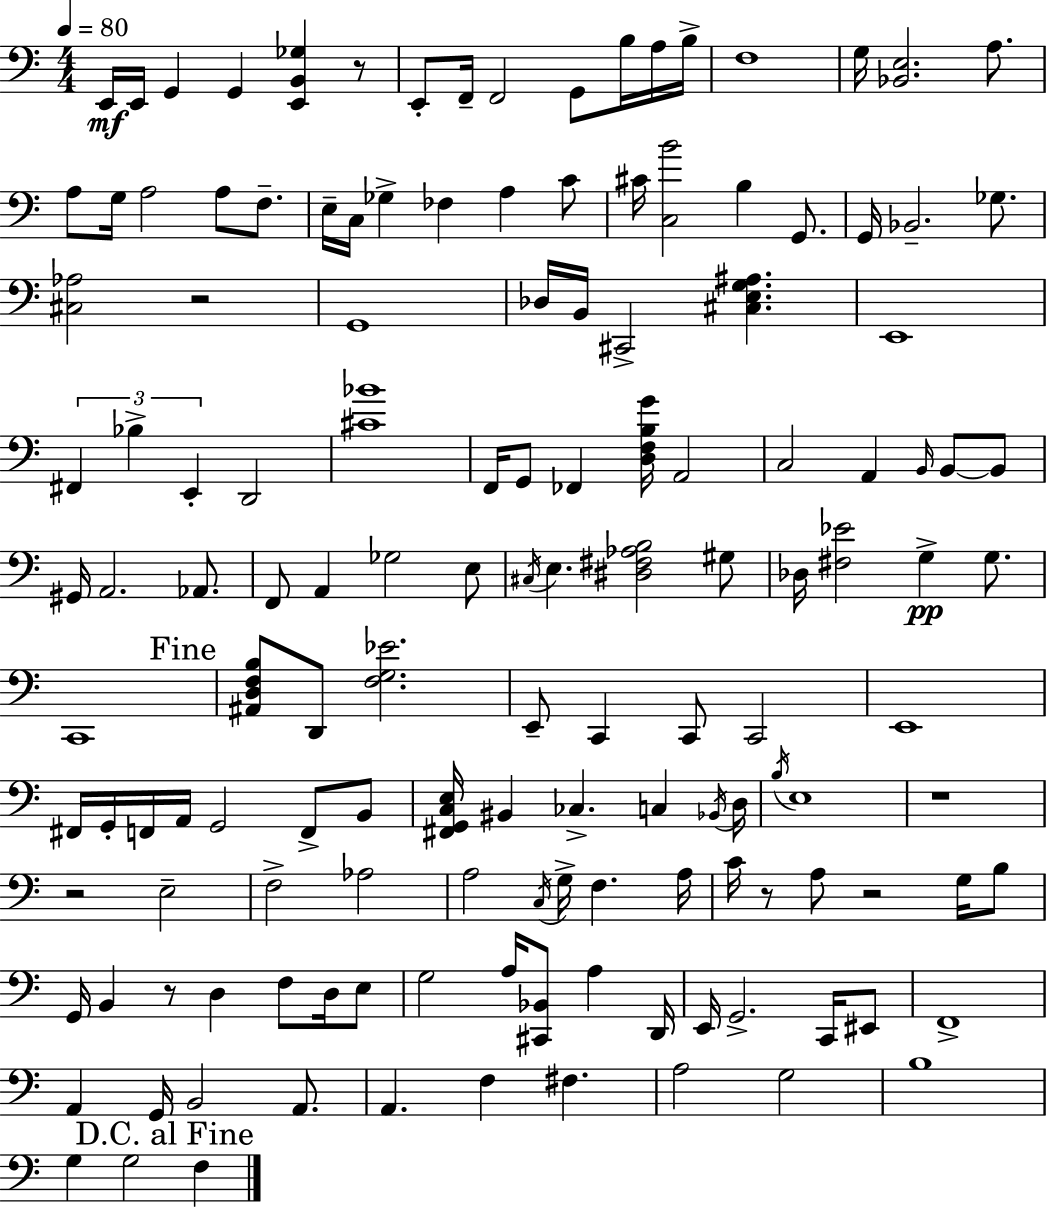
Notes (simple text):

E2/s E2/s G2/q G2/q [E2,B2,Gb3]/q R/e E2/e F2/s F2/h G2/e B3/s A3/s B3/s F3/w G3/s [Bb2,E3]/h. A3/e. A3/e G3/s A3/h A3/e F3/e. E3/s C3/s Gb3/q Fb3/q A3/q C4/e C#4/s [C3,B4]/h B3/q G2/e. G2/s Bb2/h. Gb3/e. [C#3,Ab3]/h R/h G2/w Db3/s B2/s C#2/h [C#3,E3,G3,A#3]/q. E2/w 3(F#2/q Bb3/q E2/q) D2/h [C#4,Bb4]/w F2/s G2/e Fb2/q [D3,F3,B3,G4]/s A2/h C3/h A2/q {B2/s} B2/e B2/e G#2/s A2/h. Ab2/e. F2/e A2/q Gb3/h E3/e {C#3/s} E3/q. [D#3,F#3,Ab3,B3]/h G#3/e Db3/s [F#3,Eb4]/h G3/q G3/e. C2/w [A#2,D3,F3,B3]/e D2/e [F3,G3,Eb4]/h. E2/e C2/q C2/e C2/h E2/w F#2/s G2/s F2/s A2/s G2/h F2/e B2/e [F#2,G2,C3,E3]/s B#2/q Cb3/q. C3/q {Bb2/s} D3/s {B3/s} E3/w R/w R/h E3/h F3/h Ab3/h A3/h {C3/s} G3/s F3/q. A3/s C4/s R/e A3/e R/h G3/s B3/e G2/s B2/q R/e D3/q F3/e D3/s E3/e G3/h A3/s [C#2,Bb2]/e A3/q D2/s E2/s G2/h. C2/s E#2/e F2/w A2/q G2/s B2/h A2/e. A2/q. F3/q F#3/q. A3/h G3/h B3/w G3/q G3/h F3/q